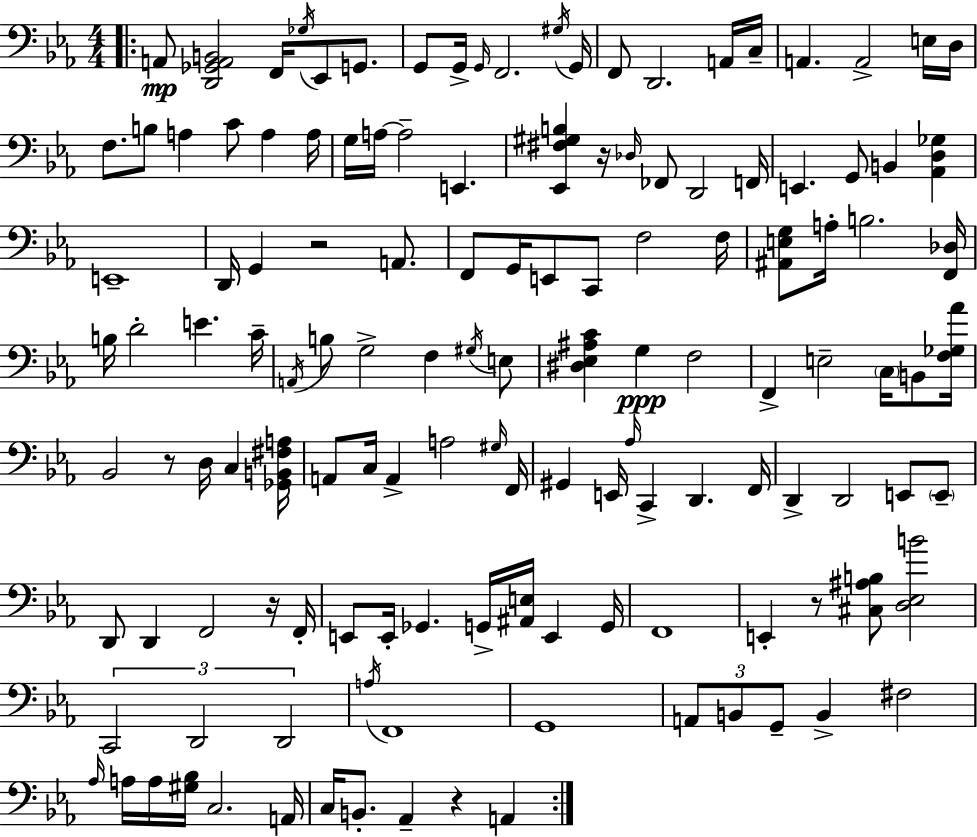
A2/e [D2,Gb2,A2,B2]/h F2/s {Gb3/s} Eb2/e G2/e. G2/e G2/s {G2/s} F2/h. {G#3/s} G2/s F2/e D2/h. A2/s C3/s A2/q. A2/h E3/s D3/s F3/e. B3/e A3/q C4/e A3/q A3/s G3/s A3/s A3/h E2/q. [Eb2,F#3,G#3,B3]/q R/s {Db3/s} Fb2/e D2/h F2/s E2/q. G2/e B2/q [Ab2,D3,Gb3]/q E2/w D2/s G2/q R/h A2/e. F2/e G2/s E2/e C2/e F3/h F3/s [A#2,E3,G3]/e A3/s B3/h. [F2,Db3]/s B3/s D4/h E4/q. C4/s {A2/s} B3/e G3/h F3/q {G#3/s} E3/e [D#3,Eb3,A#3,C4]/q G3/q F3/h F2/q E3/h C3/s B2/e [F3,Gb3,Ab4]/s Bb2/h R/e D3/s C3/q [Gb2,B2,F#3,A3]/s A2/e C3/s A2/q A3/h {G#3/s} F2/s G#2/q E2/s {Ab3/s} C2/q D2/q. F2/s D2/q D2/h E2/e E2/e D2/e D2/q F2/h R/s F2/s E2/e E2/s Gb2/q. G2/s [A#2,E3]/s E2/q G2/s F2/w E2/q R/e [C#3,A#3,B3]/e [D3,Eb3,B4]/h 3(C2/h D2/h D2/h) {A3/s} F2/w G2/w 3(A2/e B2/e G2/e) B2/q F#3/h {Ab3/s} A3/s A3/s [G#3,Bb3]/s C3/h. A2/s C3/s B2/e. Ab2/q R/q A2/q